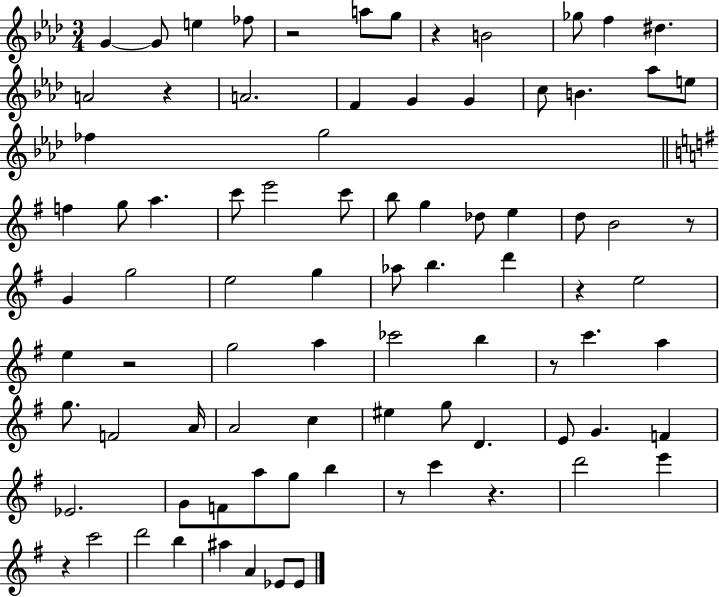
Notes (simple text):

G4/q G4/e E5/q Fb5/e R/h A5/e G5/e R/q B4/h Gb5/e F5/q D#5/q. A4/h R/q A4/h. F4/q G4/q G4/q C5/e B4/q. Ab5/e E5/e Fb5/q G5/h F5/q G5/e A5/q. C6/e E6/h C6/e B5/e G5/q Db5/e E5/q D5/e B4/h R/e G4/q G5/h E5/h G5/q Ab5/e B5/q. D6/q R/q E5/h E5/q R/h G5/h A5/q Cb6/h B5/q R/e C6/q. A5/q G5/e. F4/h A4/s A4/h C5/q E#5/q G5/e D4/q. E4/e G4/q. F4/q Eb4/h. G4/e F4/e A5/e G5/e B5/q R/e C6/q R/q. D6/h E6/q R/q C6/h D6/h B5/q A#5/q A4/q Eb4/e Eb4/e